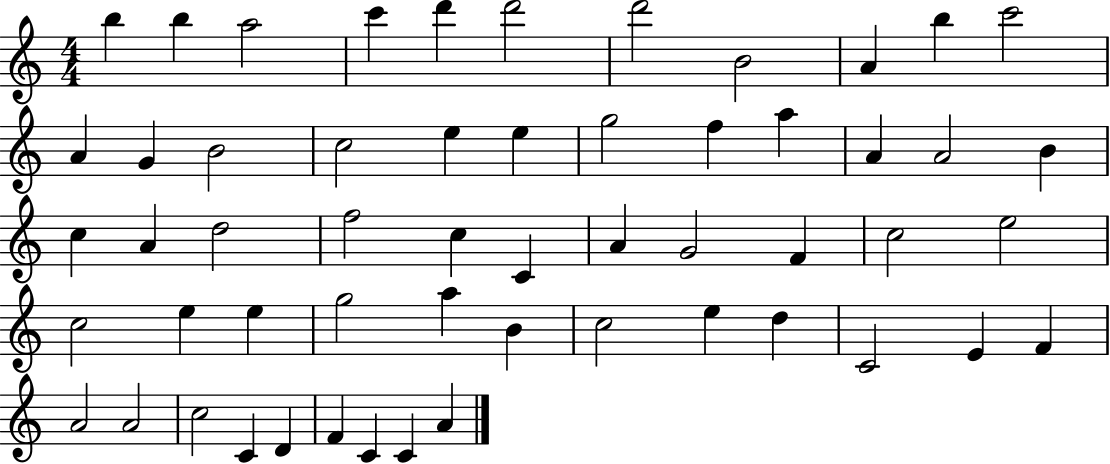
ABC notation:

X:1
T:
M:4/4
L:1/8
K:C
b2 b2 a4 | c'2 d'2 d'4 | d'4 B4 | A2 b2 c'4 |
A2 G2 B4 | c4 e2 e2 | g4 f2 a2 | A2 A4 B2 |
c2 A2 d4 | f4 c2 C2 | A2 G4 F2 | c4 e4 |
c4 e2 e2 | g4 a2 B2 | c4 e2 d2 | C4 E2 F2 |
A4 A4 | c4 C2 D2 | F2 C2 C2 A2 |]